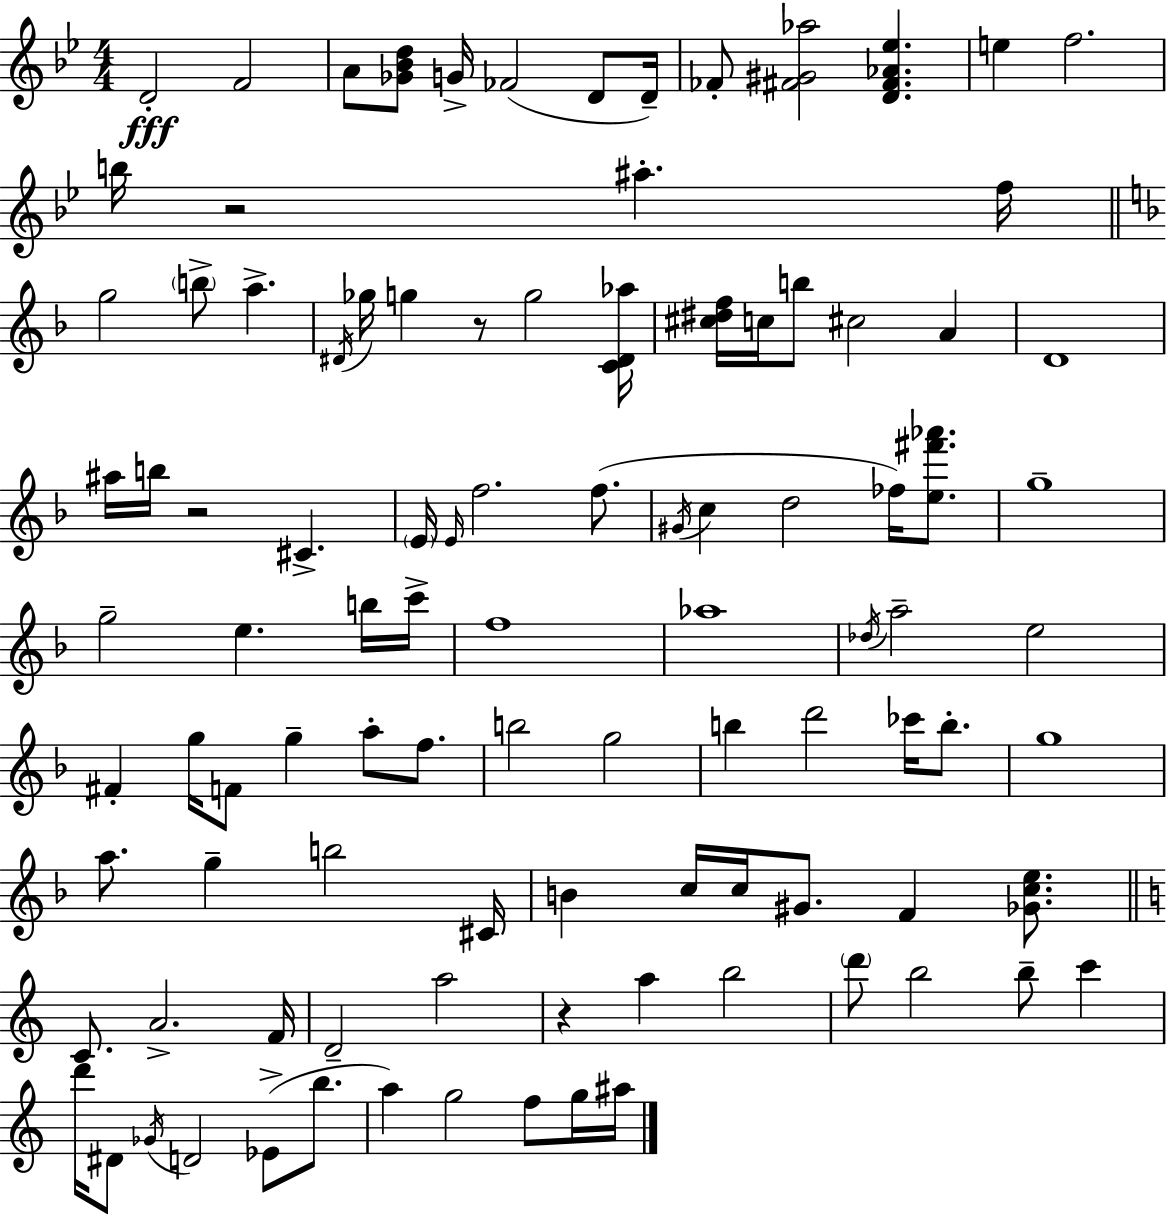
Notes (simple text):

D4/h F4/h A4/e [Gb4,Bb4,D5]/e G4/s Fb4/h D4/e D4/s Fb4/e [F#4,G#4,Ab5]/h [D4,F#4,Ab4,Eb5]/q. E5/q F5/h. B5/s R/h A#5/q. F5/s G5/h B5/e A5/q. {D#4/s} Gb5/s G5/q R/e G5/h [C4,D#4,Ab5]/s [C#5,D#5,F5]/s C5/s B5/e C#5/h A4/q D4/w A#5/s B5/s R/h C#4/q. E4/s {E4/s} F5/h. F5/e. {G#4/s} C5/q D5/h Fb5/s [E5,F#6,Ab6]/e. G5/w G5/h E5/q. B5/s C6/s F5/w Ab5/w {Db5/s} A5/h E5/h F#4/q G5/s F4/e G5/q A5/e F5/e. B5/h G5/h B5/q D6/h Cb6/s B5/e. G5/w A5/e. G5/q B5/h C#4/s B4/q C5/s C5/s G#4/e. F4/q [Gb4,C5,E5]/e. C4/e. A4/h. F4/s D4/h A5/h R/q A5/q B5/h D6/e B5/h B5/e C6/q D6/s D#4/e {Gb4/s} D4/h Eb4/e B5/e. A5/q G5/h F5/e G5/s A#5/s